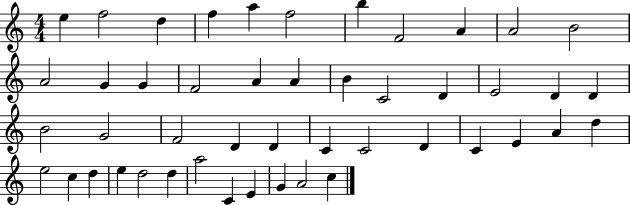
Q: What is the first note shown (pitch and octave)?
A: E5